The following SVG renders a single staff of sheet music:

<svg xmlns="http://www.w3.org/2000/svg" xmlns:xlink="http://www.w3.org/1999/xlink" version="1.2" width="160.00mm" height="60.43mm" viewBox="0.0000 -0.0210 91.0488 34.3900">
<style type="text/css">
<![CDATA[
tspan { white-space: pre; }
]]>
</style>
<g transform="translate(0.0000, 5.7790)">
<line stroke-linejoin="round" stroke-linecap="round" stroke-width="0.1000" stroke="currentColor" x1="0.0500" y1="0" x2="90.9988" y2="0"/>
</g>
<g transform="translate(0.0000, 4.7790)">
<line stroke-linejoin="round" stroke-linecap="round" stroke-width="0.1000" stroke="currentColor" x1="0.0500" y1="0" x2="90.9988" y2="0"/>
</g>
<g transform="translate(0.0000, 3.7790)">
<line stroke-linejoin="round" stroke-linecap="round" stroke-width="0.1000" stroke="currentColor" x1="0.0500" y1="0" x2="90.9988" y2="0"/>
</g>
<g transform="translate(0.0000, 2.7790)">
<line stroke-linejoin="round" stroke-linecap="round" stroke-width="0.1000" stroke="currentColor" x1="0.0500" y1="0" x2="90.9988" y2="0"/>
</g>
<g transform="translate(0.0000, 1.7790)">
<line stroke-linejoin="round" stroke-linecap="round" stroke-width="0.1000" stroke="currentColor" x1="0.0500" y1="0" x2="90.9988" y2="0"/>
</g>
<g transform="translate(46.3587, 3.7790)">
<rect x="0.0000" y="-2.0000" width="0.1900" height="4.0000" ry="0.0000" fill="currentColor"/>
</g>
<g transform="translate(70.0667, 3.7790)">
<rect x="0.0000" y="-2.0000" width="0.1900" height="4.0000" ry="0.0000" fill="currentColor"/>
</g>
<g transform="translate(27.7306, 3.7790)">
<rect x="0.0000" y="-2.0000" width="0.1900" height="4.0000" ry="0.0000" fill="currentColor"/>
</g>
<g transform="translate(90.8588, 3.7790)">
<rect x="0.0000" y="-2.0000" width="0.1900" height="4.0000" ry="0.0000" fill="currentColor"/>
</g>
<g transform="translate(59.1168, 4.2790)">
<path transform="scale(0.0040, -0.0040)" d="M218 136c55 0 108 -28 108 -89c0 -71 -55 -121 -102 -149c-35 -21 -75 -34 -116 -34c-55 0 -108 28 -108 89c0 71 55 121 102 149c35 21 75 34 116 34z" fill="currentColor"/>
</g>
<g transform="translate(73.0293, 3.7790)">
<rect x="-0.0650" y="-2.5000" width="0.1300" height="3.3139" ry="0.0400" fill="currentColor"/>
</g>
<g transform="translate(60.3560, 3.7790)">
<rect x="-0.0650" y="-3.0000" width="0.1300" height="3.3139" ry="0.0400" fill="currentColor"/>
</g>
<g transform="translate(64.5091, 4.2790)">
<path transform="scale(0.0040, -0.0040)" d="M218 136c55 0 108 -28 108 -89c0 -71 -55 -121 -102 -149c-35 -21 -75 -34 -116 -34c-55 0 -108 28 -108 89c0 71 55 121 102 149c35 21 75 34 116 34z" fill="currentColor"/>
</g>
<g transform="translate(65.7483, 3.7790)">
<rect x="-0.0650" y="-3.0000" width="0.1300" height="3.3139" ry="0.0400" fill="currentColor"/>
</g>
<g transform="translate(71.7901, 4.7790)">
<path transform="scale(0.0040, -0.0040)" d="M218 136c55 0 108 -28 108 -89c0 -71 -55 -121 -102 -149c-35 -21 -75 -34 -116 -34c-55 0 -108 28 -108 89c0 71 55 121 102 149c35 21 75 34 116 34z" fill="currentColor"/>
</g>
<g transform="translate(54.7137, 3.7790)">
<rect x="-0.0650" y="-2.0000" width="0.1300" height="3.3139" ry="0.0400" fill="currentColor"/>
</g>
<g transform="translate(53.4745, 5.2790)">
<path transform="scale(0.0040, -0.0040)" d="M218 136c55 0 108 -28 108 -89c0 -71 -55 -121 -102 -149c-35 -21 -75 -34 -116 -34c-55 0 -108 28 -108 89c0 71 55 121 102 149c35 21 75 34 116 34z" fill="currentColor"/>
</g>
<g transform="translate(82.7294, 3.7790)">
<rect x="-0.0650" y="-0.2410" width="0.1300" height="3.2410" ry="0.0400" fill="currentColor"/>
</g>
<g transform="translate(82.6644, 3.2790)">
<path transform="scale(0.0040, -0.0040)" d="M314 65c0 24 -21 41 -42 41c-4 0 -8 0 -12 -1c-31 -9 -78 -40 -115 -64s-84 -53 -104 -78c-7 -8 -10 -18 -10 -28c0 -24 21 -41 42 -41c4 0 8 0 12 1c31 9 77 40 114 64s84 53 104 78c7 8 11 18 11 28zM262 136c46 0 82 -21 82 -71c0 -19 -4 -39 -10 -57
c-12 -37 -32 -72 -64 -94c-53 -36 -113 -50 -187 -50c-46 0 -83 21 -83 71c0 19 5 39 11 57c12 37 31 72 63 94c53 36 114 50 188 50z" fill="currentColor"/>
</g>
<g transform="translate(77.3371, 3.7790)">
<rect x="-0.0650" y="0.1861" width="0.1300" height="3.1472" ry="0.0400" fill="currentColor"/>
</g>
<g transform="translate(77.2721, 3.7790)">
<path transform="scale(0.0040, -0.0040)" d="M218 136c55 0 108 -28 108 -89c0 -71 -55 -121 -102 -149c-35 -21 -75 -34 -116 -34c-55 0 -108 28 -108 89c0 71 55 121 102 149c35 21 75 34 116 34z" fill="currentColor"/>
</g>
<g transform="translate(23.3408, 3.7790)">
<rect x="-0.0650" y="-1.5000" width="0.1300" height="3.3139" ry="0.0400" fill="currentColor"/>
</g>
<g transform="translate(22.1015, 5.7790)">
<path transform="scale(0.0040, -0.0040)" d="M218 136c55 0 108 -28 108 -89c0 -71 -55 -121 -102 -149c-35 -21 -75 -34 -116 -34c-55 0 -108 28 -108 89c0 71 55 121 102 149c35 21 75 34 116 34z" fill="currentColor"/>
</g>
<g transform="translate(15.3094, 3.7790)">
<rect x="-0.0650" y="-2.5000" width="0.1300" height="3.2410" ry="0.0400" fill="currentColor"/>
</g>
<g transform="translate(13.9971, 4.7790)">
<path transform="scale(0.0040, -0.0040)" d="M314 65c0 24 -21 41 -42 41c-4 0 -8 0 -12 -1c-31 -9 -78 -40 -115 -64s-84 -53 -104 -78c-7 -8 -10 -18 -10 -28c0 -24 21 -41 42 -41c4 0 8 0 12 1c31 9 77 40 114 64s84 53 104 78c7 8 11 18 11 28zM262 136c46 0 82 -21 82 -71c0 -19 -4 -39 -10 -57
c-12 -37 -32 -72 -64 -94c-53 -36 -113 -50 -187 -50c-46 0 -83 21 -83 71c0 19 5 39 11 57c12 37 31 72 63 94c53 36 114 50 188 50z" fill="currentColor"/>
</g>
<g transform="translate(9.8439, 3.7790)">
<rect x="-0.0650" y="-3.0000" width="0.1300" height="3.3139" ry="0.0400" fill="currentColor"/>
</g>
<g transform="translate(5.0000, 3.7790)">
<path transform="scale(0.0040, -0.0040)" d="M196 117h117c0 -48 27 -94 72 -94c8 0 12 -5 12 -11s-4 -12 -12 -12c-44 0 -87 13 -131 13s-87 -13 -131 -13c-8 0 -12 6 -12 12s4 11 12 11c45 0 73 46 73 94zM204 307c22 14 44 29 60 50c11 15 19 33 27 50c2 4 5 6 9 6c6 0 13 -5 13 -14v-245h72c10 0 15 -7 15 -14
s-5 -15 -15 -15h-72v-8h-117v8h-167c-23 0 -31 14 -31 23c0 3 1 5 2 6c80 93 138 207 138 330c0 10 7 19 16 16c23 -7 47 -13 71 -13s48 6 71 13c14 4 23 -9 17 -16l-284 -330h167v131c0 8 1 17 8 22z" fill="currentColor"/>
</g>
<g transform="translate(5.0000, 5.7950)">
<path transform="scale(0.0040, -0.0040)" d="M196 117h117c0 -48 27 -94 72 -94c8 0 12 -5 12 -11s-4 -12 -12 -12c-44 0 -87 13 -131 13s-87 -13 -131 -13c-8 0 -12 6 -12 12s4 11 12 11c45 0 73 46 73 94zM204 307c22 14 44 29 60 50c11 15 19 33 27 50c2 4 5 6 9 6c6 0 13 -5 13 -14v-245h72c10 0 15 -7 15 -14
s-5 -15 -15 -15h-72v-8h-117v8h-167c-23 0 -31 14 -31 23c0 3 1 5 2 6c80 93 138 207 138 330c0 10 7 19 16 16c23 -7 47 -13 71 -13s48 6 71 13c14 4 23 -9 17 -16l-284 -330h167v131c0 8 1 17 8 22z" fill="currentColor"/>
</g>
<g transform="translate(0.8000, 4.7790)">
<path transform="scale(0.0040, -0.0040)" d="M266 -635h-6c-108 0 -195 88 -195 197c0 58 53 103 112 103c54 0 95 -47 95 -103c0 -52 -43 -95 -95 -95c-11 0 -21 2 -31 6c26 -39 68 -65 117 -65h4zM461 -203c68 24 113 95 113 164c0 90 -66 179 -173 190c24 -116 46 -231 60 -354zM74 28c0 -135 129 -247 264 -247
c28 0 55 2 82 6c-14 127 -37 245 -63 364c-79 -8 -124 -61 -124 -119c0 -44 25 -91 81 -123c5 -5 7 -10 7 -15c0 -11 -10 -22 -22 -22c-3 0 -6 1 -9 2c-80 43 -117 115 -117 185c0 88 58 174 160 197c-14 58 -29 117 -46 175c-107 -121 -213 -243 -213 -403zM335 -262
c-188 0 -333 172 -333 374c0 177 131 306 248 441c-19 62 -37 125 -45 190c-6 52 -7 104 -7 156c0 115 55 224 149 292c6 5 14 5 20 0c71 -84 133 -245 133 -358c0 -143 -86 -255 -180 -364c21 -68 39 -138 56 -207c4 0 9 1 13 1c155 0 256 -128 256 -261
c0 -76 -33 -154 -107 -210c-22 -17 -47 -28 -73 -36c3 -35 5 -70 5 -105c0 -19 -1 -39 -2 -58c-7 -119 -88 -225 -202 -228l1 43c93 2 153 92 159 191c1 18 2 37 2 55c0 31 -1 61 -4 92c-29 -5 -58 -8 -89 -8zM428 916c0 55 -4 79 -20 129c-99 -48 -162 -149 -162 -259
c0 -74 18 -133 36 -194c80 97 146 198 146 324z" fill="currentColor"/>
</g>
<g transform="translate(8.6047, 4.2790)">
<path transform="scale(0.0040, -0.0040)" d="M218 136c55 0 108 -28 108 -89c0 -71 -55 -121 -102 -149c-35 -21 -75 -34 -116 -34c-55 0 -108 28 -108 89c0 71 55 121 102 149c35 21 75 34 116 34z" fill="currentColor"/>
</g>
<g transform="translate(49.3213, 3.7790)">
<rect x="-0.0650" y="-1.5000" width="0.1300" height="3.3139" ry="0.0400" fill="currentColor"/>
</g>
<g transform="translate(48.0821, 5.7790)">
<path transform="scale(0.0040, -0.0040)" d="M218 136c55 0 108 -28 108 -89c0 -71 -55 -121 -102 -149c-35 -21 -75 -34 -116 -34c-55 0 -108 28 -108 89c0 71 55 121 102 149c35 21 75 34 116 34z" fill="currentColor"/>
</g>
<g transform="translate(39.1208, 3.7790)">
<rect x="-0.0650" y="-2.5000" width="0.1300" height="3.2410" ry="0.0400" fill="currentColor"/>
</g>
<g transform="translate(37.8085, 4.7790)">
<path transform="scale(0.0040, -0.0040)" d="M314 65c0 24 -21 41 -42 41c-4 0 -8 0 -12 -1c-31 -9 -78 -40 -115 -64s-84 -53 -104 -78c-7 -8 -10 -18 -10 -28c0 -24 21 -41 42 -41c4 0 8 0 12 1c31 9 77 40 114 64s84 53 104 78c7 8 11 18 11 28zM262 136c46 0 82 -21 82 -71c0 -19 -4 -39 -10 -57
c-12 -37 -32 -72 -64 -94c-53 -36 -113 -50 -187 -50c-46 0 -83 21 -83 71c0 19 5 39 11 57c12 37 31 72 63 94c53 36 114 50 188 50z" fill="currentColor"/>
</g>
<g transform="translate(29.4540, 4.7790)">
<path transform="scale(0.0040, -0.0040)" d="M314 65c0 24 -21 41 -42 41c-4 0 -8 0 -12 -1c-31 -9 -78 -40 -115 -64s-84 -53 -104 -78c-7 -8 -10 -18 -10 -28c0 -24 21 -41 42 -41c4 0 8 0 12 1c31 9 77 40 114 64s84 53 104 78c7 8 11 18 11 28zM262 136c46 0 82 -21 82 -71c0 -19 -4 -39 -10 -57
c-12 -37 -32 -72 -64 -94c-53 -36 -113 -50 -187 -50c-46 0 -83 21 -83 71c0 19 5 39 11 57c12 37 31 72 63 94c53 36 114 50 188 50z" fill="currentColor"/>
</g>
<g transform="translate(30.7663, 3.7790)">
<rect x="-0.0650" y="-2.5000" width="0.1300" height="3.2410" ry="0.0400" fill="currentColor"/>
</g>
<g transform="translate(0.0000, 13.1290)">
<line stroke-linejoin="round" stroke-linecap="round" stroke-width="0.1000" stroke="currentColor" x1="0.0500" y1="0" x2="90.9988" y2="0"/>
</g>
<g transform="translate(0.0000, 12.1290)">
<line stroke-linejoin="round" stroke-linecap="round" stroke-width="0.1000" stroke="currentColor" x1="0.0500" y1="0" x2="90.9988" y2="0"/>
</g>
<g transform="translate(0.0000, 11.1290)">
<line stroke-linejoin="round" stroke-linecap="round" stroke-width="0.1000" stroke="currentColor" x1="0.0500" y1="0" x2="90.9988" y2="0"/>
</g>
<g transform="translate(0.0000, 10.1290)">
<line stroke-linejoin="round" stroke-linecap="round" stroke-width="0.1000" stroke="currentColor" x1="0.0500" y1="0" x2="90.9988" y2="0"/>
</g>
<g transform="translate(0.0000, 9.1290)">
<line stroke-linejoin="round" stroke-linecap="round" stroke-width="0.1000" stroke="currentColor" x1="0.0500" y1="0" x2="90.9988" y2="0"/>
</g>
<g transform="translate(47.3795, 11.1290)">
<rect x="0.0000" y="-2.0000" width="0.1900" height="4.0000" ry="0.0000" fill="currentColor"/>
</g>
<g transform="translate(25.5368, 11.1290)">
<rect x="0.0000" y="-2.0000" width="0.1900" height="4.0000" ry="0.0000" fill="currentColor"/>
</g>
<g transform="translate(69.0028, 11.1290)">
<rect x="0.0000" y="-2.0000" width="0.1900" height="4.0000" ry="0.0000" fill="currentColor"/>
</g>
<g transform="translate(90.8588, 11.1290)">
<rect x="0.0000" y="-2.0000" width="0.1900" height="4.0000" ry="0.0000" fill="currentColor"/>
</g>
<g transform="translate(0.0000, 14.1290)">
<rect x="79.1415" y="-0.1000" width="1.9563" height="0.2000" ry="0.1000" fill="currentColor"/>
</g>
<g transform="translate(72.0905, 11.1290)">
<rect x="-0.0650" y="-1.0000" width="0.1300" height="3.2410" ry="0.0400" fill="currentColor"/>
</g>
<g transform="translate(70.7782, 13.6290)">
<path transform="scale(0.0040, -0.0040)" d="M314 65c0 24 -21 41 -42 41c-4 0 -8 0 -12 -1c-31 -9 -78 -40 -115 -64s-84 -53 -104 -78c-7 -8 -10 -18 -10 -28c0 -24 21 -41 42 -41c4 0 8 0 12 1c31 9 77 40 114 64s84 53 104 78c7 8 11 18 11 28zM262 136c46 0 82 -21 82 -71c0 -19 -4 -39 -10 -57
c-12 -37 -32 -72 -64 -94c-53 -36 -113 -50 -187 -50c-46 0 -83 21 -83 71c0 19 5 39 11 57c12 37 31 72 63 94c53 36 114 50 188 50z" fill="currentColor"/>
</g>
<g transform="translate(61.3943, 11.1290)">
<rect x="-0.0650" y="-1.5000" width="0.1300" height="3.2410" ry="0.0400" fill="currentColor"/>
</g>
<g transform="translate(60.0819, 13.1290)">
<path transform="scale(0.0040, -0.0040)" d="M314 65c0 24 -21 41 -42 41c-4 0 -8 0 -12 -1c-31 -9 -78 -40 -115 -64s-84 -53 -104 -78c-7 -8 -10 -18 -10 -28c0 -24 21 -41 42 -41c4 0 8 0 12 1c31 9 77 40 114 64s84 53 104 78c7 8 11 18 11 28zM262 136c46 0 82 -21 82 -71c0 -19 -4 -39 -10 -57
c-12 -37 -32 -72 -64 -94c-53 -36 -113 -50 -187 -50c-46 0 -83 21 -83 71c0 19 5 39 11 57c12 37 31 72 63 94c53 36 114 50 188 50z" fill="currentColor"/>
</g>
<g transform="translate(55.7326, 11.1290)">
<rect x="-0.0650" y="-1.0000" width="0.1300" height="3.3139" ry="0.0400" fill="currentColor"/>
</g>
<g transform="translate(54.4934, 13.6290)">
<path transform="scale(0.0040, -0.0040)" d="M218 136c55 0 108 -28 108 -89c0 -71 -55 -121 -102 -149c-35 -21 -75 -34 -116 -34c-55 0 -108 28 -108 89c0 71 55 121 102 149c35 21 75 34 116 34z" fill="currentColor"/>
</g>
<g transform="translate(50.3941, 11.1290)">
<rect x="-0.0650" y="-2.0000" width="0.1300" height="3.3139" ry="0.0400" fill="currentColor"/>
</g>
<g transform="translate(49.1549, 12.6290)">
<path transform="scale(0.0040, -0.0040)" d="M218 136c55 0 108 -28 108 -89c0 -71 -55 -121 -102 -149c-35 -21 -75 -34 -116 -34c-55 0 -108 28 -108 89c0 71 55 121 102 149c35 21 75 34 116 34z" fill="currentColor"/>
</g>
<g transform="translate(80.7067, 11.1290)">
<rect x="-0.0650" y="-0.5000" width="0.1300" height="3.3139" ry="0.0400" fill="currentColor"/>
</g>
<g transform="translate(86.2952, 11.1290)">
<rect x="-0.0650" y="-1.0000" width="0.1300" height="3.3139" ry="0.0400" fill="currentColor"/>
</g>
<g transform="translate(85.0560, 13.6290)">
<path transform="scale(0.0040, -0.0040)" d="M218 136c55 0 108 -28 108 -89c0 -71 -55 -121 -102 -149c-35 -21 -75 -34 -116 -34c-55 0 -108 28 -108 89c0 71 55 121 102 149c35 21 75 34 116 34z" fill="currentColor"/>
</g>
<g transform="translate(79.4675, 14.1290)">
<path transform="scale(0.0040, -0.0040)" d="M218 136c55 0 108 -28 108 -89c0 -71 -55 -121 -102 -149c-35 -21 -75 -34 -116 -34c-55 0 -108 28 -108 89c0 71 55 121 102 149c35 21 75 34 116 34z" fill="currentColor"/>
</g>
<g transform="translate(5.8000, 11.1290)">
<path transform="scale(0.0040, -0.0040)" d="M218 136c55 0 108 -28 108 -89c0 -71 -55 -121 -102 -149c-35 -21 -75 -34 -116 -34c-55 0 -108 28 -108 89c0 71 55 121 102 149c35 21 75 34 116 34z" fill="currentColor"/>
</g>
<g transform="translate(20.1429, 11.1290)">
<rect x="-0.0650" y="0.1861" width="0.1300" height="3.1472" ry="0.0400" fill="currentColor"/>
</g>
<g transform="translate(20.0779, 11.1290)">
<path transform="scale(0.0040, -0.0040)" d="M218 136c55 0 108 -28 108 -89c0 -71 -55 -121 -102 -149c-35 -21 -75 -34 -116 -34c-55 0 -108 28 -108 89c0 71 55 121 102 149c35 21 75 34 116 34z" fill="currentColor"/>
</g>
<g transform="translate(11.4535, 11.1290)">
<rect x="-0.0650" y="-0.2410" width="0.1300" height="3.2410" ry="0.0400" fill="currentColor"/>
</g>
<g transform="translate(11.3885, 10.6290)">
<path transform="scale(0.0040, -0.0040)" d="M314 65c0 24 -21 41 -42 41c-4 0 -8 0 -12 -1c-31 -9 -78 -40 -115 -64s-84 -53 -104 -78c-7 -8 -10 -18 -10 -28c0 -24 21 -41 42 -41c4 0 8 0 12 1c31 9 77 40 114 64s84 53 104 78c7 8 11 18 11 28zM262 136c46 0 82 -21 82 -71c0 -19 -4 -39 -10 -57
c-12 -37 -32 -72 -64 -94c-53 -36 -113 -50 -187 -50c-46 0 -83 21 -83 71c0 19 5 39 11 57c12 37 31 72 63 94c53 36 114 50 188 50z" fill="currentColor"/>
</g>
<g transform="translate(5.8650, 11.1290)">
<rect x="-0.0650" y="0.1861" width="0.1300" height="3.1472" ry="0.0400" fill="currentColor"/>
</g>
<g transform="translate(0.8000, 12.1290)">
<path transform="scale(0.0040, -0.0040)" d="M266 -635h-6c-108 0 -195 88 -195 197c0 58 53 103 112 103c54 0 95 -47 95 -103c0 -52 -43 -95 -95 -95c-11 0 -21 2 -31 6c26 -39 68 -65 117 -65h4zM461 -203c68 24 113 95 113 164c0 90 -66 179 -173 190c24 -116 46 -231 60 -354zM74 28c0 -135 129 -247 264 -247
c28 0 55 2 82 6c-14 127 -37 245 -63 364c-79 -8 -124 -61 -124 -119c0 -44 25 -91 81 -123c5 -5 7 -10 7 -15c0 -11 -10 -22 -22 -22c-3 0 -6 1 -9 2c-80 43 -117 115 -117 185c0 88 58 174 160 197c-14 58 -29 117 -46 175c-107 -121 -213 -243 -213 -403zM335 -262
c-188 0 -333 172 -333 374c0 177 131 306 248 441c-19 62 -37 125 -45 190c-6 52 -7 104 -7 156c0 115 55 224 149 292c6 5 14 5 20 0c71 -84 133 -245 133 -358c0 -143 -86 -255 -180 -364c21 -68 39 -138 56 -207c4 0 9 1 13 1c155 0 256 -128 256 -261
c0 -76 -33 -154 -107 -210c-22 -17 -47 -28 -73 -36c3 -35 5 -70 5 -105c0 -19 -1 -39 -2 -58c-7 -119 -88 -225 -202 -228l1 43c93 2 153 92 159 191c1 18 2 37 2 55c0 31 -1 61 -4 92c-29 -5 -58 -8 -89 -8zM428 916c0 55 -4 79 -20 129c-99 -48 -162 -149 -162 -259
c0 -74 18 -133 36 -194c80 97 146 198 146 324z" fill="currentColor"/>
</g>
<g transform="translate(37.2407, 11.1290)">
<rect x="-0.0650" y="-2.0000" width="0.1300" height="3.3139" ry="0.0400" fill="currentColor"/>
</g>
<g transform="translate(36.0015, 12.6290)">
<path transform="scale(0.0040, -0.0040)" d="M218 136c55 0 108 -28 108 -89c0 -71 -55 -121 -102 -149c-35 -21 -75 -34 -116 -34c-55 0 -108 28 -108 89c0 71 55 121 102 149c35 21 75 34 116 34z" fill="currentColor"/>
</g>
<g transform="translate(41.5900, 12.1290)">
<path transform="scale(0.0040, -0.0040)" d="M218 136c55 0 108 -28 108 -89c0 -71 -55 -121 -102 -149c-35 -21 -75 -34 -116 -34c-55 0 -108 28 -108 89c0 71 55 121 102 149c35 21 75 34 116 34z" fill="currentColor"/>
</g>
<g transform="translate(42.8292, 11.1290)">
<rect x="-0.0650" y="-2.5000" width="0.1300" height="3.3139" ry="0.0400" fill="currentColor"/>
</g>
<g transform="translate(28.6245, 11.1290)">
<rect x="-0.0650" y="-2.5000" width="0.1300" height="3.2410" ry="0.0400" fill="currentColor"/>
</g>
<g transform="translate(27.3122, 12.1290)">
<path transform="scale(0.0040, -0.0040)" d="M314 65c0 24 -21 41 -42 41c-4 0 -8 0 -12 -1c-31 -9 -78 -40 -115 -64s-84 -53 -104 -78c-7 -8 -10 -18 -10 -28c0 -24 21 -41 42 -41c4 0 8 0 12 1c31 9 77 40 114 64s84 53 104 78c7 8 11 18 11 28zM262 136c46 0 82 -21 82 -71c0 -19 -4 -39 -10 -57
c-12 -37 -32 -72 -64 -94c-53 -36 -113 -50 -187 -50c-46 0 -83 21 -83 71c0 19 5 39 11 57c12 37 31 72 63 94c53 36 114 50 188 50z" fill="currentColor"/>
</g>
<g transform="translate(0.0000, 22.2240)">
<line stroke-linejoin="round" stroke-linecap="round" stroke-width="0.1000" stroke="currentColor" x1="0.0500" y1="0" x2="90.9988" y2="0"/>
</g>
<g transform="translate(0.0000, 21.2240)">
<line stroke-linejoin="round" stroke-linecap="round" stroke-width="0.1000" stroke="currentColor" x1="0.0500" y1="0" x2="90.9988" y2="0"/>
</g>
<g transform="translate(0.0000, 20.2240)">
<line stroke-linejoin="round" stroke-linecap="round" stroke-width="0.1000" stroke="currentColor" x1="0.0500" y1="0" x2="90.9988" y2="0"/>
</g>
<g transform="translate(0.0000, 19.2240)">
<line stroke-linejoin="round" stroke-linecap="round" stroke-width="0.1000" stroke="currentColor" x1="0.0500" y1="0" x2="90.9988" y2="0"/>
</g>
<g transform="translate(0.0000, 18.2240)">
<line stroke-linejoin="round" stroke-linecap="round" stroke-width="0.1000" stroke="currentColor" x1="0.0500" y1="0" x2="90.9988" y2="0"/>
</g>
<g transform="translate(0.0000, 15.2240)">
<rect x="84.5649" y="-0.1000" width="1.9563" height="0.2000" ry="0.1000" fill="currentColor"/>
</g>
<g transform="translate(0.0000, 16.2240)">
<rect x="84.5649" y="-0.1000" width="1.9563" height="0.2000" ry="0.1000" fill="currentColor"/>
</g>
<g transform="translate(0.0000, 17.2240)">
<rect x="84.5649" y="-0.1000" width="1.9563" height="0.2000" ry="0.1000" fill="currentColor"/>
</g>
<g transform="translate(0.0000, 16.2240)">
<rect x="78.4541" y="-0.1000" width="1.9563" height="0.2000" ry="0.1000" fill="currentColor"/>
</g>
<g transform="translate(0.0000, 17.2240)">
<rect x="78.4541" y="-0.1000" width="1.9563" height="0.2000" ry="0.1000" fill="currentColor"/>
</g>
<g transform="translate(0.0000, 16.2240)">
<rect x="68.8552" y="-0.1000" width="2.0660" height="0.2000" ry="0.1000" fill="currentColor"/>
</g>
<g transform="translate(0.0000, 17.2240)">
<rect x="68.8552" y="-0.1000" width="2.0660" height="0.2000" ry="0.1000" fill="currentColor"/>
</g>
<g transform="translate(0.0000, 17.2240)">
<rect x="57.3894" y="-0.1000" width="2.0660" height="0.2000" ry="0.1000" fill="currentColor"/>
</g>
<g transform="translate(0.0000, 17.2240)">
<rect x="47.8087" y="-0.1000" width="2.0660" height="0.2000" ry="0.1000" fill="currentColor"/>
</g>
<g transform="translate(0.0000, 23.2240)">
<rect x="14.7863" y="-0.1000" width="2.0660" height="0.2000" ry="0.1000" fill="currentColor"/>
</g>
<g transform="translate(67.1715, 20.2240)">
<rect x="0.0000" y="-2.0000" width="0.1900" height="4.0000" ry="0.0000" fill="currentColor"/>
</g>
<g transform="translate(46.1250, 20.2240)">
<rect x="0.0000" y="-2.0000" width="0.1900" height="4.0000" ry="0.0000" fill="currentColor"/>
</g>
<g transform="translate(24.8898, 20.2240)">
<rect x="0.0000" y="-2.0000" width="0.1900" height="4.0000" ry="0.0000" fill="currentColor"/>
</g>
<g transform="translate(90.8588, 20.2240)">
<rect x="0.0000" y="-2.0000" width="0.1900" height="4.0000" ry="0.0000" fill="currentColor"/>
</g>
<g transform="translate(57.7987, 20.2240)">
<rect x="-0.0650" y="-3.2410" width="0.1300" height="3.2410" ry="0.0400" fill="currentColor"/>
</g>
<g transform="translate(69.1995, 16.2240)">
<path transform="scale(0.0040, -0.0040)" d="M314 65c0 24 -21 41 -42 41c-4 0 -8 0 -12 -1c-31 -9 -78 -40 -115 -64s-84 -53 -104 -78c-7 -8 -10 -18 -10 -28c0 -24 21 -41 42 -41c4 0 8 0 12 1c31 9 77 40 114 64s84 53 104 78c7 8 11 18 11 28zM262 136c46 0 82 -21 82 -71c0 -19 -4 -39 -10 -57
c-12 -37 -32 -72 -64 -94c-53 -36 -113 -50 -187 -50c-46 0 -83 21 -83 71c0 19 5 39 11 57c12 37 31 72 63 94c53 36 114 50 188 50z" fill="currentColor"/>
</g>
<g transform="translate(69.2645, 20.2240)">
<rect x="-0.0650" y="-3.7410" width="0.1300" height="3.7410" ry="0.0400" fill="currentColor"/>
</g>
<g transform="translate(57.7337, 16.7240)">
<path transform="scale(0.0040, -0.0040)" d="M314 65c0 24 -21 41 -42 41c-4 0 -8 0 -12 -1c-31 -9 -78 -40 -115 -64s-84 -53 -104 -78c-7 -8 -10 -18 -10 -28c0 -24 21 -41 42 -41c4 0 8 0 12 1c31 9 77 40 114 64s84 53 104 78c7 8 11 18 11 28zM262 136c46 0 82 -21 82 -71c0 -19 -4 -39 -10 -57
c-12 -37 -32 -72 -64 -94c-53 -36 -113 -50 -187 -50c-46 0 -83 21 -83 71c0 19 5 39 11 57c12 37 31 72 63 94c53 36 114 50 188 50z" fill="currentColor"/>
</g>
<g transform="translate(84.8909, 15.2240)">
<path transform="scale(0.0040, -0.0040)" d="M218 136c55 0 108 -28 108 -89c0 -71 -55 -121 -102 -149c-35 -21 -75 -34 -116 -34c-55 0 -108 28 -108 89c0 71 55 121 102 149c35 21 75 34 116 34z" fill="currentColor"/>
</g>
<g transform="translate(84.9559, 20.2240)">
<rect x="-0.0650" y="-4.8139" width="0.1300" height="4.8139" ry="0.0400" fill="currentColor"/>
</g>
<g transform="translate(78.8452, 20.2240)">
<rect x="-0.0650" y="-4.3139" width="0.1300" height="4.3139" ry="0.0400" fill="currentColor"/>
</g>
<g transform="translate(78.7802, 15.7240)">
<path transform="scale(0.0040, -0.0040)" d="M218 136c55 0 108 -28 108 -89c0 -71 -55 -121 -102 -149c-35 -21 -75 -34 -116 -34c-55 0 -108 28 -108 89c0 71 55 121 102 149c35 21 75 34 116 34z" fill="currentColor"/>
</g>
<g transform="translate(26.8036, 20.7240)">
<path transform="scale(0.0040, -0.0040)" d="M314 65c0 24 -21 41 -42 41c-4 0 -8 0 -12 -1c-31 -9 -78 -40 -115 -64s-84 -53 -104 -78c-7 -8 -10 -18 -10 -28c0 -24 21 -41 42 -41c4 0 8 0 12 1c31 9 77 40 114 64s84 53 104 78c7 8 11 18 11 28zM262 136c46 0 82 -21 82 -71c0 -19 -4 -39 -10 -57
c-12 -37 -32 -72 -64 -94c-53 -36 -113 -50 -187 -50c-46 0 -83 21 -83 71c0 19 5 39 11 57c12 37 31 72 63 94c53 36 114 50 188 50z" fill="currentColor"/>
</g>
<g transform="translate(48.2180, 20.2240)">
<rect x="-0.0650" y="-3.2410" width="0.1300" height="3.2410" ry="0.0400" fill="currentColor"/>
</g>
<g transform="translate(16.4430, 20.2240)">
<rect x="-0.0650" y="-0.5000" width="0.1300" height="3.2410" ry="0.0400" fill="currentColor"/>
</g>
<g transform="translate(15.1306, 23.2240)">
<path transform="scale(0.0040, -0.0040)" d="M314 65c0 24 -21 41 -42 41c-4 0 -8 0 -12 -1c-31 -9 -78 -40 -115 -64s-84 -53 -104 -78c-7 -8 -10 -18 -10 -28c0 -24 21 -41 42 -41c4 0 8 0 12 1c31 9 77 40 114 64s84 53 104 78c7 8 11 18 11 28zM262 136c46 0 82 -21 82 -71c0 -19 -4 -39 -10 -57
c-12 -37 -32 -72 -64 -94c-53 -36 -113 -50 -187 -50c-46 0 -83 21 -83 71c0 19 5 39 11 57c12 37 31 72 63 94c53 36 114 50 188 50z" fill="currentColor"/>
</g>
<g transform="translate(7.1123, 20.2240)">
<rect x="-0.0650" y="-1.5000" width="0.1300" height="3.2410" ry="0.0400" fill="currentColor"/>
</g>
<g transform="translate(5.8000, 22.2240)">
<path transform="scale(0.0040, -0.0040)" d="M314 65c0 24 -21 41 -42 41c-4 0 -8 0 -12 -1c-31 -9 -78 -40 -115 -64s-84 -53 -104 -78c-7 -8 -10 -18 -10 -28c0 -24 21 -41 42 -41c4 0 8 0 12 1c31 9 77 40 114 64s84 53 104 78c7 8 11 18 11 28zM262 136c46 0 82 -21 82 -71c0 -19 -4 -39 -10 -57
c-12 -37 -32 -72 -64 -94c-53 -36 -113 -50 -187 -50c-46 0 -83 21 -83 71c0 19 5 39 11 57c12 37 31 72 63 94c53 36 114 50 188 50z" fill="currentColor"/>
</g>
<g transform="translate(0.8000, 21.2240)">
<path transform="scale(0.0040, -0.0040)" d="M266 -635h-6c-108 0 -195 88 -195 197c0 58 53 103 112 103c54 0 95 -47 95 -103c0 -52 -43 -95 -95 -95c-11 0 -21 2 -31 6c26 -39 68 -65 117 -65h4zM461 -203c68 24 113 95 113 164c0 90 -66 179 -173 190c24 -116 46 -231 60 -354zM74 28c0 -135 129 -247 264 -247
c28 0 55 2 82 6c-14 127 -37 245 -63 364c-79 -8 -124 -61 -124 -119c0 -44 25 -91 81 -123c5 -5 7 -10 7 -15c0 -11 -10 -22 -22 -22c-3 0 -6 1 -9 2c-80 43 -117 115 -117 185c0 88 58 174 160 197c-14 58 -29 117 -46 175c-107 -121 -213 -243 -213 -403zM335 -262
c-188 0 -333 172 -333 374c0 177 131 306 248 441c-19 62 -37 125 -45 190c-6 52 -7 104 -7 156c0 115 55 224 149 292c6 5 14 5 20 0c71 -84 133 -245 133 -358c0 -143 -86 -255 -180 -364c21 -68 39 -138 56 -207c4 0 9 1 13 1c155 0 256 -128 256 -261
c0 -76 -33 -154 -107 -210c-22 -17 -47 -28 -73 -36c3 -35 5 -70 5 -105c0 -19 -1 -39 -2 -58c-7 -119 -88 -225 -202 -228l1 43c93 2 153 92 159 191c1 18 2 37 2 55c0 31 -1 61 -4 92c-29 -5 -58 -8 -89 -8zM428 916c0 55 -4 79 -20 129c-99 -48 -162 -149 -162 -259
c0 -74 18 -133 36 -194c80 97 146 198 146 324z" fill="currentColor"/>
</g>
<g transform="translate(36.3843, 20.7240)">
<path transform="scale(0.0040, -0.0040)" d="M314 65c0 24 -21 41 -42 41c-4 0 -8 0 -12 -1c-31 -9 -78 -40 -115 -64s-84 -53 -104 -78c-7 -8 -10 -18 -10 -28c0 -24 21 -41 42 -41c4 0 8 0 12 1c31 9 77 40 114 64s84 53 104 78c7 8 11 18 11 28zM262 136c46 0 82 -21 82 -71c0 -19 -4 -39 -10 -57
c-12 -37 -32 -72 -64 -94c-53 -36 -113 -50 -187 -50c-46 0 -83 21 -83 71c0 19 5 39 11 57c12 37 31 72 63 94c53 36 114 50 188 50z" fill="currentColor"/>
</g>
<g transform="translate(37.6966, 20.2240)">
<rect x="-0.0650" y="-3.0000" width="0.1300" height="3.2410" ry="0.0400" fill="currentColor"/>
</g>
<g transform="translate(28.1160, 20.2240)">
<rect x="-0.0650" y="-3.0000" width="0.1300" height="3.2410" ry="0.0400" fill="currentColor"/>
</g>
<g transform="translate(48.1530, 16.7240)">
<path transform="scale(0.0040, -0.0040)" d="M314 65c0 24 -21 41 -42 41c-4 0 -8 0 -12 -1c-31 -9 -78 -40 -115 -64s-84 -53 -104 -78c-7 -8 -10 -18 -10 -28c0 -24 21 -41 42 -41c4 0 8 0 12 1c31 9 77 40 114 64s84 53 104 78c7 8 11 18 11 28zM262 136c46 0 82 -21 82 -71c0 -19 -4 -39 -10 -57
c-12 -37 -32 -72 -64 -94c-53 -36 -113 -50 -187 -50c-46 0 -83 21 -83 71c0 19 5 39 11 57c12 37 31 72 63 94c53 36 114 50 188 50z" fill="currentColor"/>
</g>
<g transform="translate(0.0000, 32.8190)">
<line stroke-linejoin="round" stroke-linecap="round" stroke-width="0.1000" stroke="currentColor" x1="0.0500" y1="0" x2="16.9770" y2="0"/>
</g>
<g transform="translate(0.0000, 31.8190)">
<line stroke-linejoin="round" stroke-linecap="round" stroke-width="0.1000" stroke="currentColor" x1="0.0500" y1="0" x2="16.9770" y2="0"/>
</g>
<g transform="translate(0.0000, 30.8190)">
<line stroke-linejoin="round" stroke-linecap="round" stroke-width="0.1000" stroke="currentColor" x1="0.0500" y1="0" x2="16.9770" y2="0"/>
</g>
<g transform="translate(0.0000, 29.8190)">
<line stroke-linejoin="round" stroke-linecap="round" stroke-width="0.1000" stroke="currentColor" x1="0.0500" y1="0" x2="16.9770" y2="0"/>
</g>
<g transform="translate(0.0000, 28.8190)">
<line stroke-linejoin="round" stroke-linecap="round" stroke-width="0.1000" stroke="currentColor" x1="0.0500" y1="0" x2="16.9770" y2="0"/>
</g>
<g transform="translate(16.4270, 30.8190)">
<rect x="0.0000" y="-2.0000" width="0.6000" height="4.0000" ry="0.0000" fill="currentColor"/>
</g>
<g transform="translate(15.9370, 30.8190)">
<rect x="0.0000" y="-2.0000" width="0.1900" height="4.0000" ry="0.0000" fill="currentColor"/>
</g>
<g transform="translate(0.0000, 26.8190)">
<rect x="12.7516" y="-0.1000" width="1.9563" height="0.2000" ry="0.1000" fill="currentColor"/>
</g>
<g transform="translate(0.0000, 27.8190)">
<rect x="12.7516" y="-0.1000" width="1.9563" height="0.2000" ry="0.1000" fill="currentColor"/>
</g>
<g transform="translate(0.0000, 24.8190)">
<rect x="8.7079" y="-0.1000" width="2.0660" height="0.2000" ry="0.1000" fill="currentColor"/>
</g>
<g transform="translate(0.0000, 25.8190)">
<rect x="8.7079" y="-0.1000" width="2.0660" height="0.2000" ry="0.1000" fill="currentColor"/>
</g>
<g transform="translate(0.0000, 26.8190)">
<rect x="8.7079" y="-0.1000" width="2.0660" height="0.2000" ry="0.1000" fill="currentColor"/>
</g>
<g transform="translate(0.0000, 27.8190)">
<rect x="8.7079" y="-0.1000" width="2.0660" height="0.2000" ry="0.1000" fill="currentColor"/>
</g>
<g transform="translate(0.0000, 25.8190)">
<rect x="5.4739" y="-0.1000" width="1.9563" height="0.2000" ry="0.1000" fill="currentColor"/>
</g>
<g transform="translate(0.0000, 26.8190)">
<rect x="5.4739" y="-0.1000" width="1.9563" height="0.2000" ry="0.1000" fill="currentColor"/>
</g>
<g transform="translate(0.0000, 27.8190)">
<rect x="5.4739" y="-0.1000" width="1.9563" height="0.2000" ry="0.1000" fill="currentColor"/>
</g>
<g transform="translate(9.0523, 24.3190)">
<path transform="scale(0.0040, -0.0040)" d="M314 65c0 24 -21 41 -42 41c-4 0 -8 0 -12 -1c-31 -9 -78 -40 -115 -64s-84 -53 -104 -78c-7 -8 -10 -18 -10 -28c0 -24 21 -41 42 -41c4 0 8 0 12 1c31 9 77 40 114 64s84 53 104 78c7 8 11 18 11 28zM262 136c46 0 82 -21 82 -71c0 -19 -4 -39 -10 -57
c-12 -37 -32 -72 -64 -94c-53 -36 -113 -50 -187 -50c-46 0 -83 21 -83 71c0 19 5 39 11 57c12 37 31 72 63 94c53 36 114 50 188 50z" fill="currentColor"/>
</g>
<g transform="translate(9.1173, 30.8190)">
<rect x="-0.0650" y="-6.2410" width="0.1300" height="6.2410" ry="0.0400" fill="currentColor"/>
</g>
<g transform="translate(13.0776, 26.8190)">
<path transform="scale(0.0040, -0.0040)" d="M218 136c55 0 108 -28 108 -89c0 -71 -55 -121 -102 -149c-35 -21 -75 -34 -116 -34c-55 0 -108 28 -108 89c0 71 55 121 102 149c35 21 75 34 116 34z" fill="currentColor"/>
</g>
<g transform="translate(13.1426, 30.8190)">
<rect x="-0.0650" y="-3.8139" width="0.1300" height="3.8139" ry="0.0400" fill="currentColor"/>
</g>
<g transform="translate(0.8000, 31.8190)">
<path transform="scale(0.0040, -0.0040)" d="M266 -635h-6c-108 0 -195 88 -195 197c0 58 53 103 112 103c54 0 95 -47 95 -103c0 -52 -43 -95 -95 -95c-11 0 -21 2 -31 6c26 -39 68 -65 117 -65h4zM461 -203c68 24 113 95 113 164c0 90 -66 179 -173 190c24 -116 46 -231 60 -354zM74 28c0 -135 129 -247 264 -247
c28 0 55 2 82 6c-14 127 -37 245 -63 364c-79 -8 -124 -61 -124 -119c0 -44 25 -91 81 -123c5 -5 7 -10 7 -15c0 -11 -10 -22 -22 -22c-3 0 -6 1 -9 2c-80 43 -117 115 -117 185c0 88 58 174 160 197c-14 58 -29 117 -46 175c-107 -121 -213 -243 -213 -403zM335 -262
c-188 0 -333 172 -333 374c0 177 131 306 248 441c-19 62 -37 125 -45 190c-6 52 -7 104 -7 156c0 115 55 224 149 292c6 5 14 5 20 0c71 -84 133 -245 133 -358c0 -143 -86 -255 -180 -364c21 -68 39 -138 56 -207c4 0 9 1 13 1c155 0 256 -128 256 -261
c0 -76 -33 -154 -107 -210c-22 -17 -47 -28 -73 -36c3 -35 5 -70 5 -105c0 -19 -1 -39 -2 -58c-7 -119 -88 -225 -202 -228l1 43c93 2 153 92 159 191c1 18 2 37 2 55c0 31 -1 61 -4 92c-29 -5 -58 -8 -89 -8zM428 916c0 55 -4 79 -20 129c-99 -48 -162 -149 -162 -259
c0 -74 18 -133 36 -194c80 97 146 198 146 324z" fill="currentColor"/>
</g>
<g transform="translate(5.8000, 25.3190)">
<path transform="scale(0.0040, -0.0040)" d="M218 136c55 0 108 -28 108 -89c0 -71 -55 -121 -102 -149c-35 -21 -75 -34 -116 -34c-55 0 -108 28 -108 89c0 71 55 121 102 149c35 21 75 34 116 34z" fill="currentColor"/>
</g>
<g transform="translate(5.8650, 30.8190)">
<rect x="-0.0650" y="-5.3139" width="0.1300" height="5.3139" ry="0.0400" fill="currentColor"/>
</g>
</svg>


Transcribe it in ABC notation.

X:1
T:
M:4/4
L:1/8
K:C
A2 G4 E2 | G4 G4 | E2 F2 A2 A2 | G2 B2 c4 |
B2 c4 B2 | G4 F2 G2 | F2 D2 E4 | D4 C2 D2 |
E4 C4 | A4 A4 | b4 b4 | c'4 d'2 e'2 |
f'2 a'4 c'2 |]